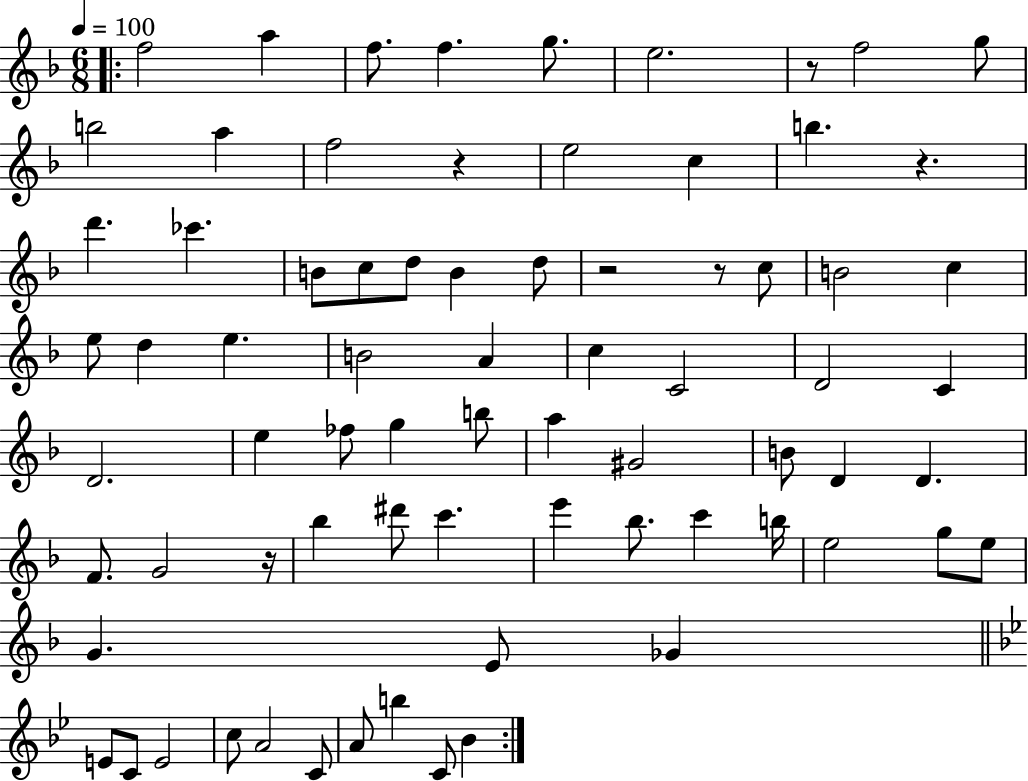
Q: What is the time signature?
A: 6/8